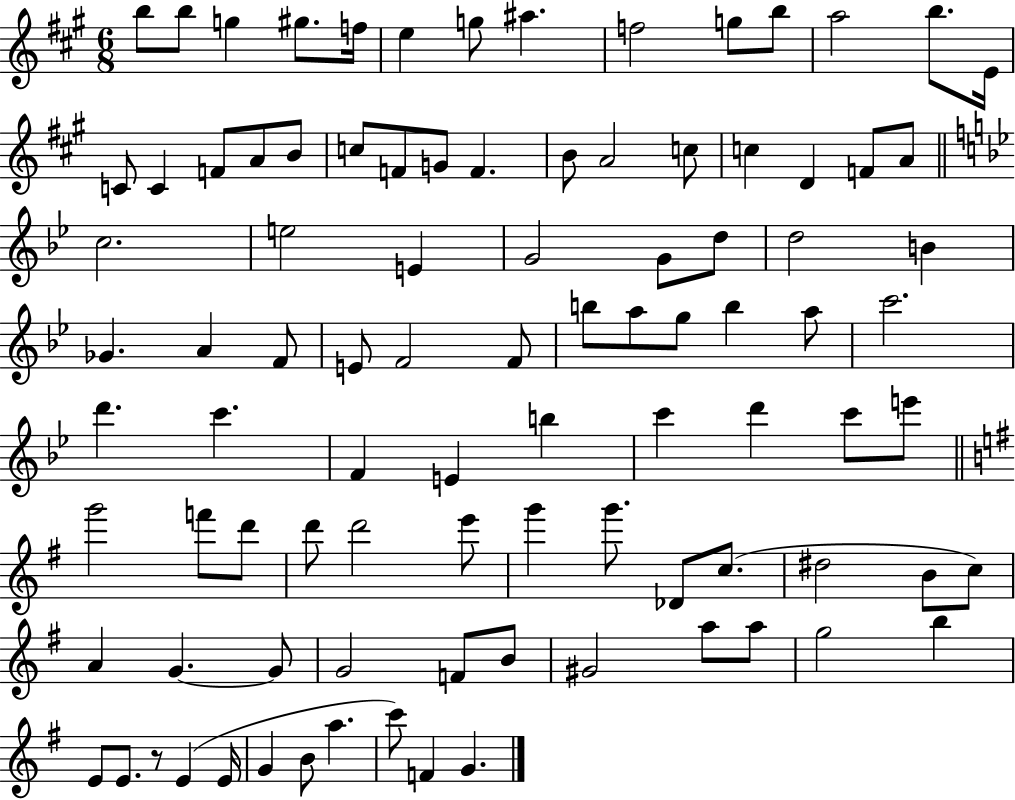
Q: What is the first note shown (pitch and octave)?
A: B5